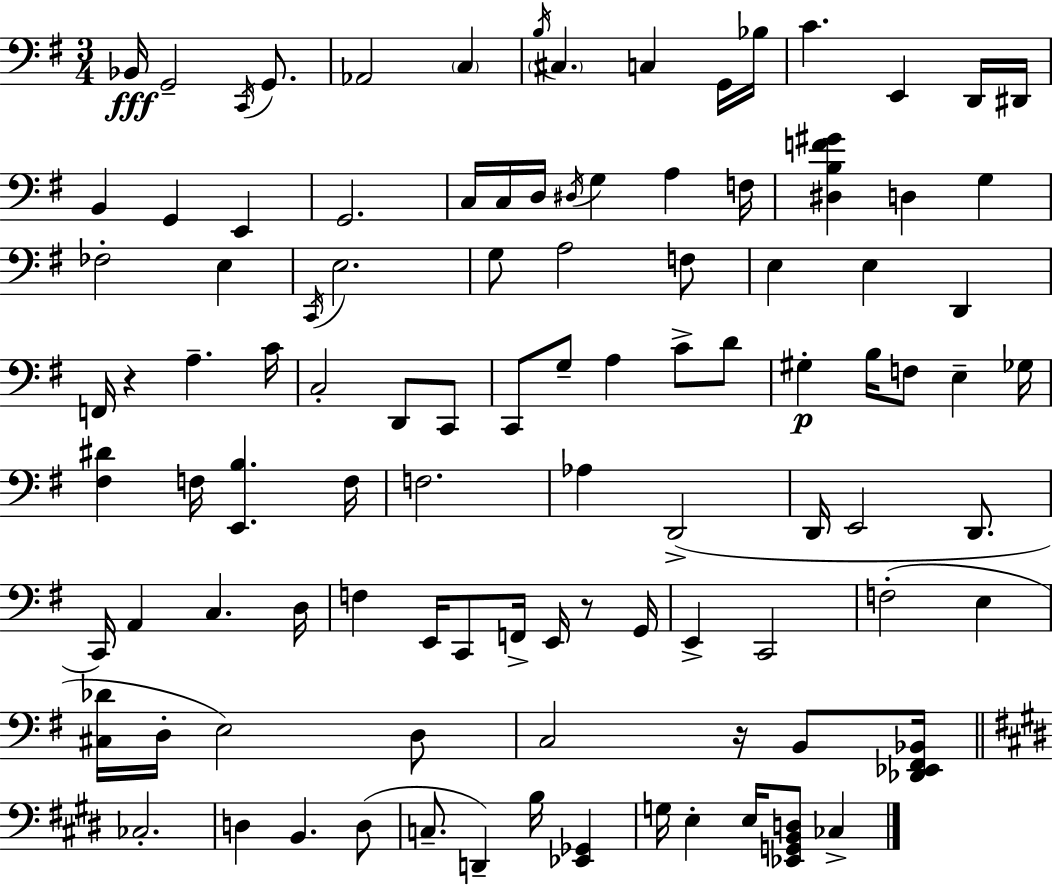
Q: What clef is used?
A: bass